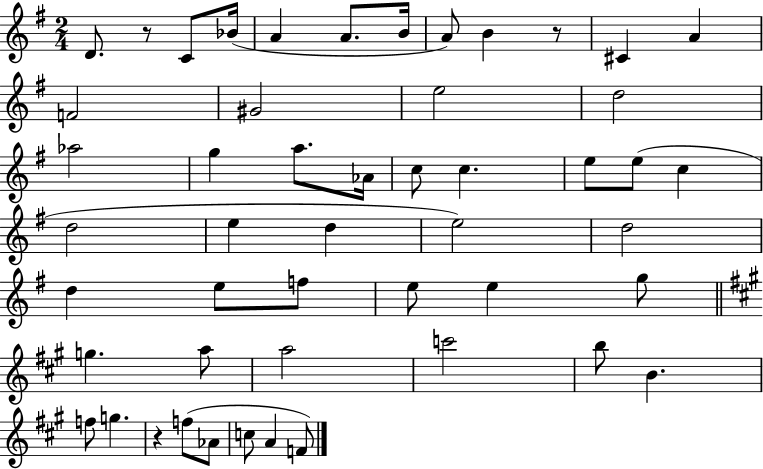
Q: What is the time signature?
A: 2/4